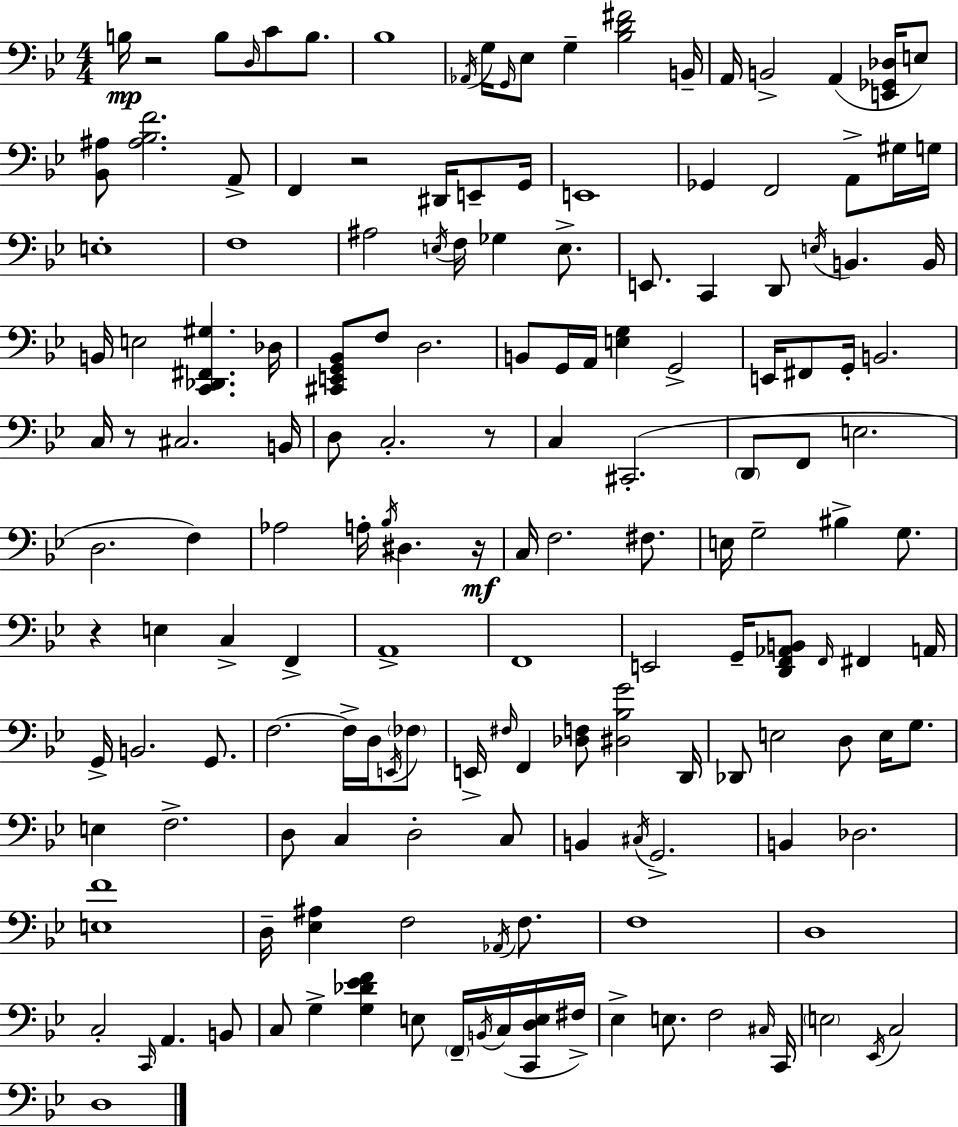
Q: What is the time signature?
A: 4/4